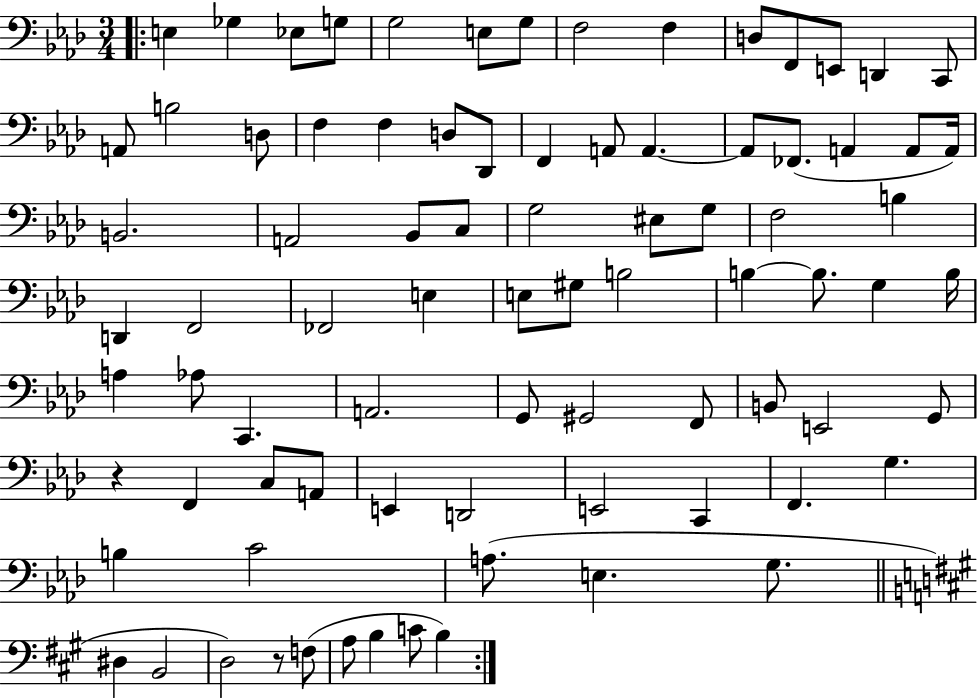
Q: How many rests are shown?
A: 2